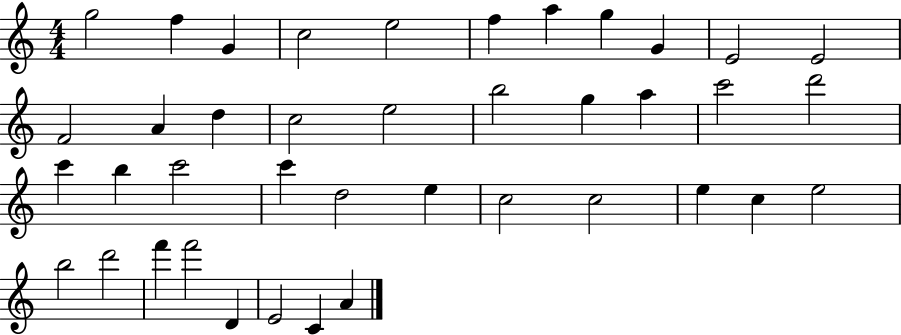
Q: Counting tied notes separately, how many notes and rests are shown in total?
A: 40